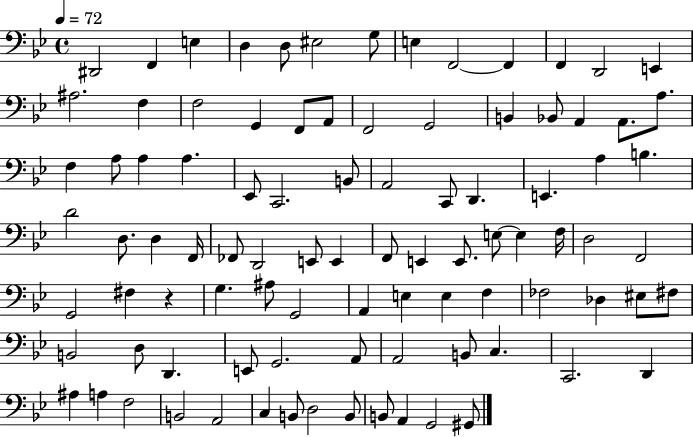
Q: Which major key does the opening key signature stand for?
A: Bb major